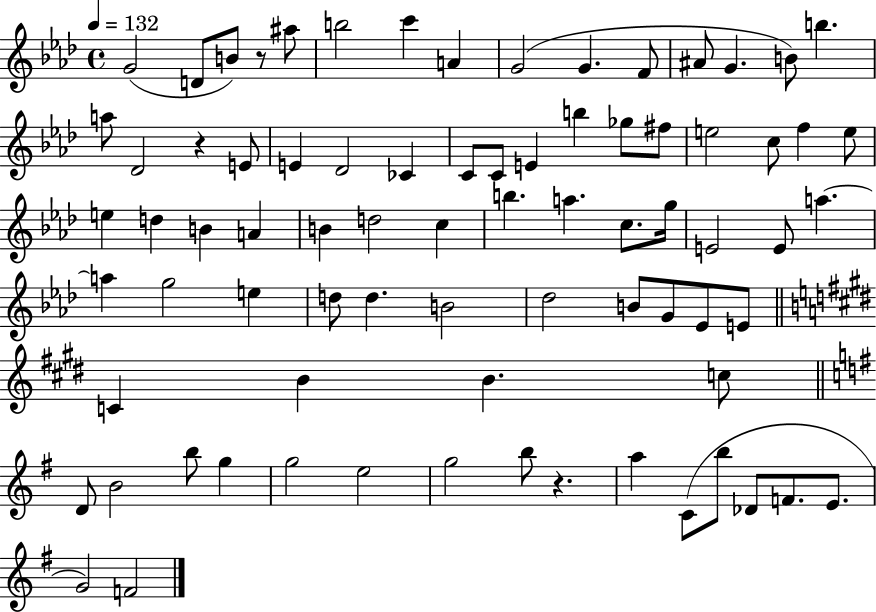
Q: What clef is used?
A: treble